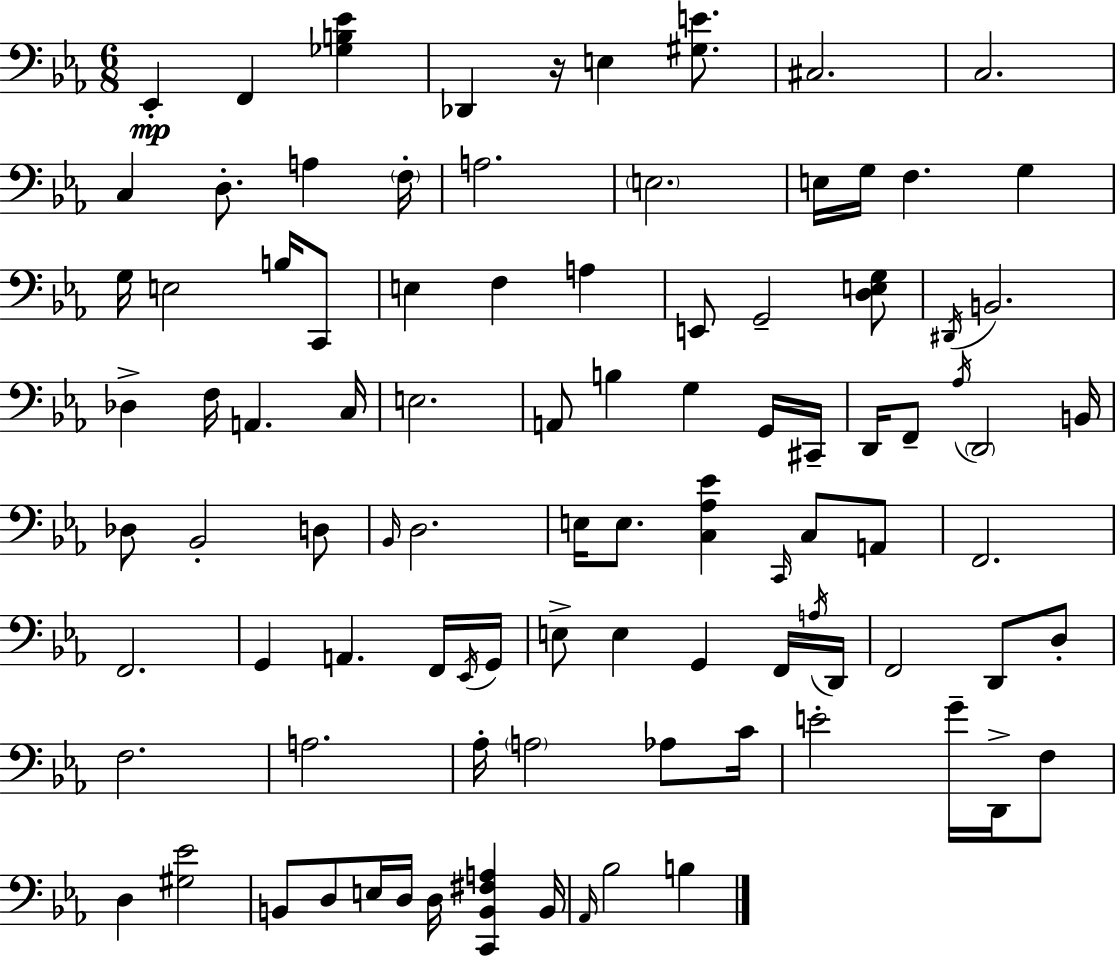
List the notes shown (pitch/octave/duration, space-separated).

Eb2/q F2/q [Gb3,B3,Eb4]/q Db2/q R/s E3/q [G#3,E4]/e. C#3/h. C3/h. C3/q D3/e. A3/q F3/s A3/h. E3/h. E3/s G3/s F3/q. G3/q G3/s E3/h B3/s C2/e E3/q F3/q A3/q E2/e G2/h [D3,E3,G3]/e {D#2/s} B2/h. Db3/q F3/s A2/q. C3/s E3/h. A2/e B3/q G3/q G2/s C#2/s D2/s F2/e {Ab3/s} D2/h B2/s Db3/e Bb2/h D3/e {Bb2/s} D3/h. E3/s E3/e. [C3,Ab3,Eb4]/q {C2/s} C3/e A2/e F2/h. F2/h. G2/q A2/q. F2/s {Eb2/s} G2/s E3/e E3/q G2/q F2/s {A3/s} D2/s F2/h D2/e D3/e F3/h. A3/h. Ab3/s A3/h Ab3/e C4/s E4/h G4/s D2/s F3/e D3/q [G#3,Eb4]/h B2/e D3/e E3/s D3/s D3/s [C2,B2,F#3,A3]/q B2/s {Ab2/s} Bb3/h B3/q